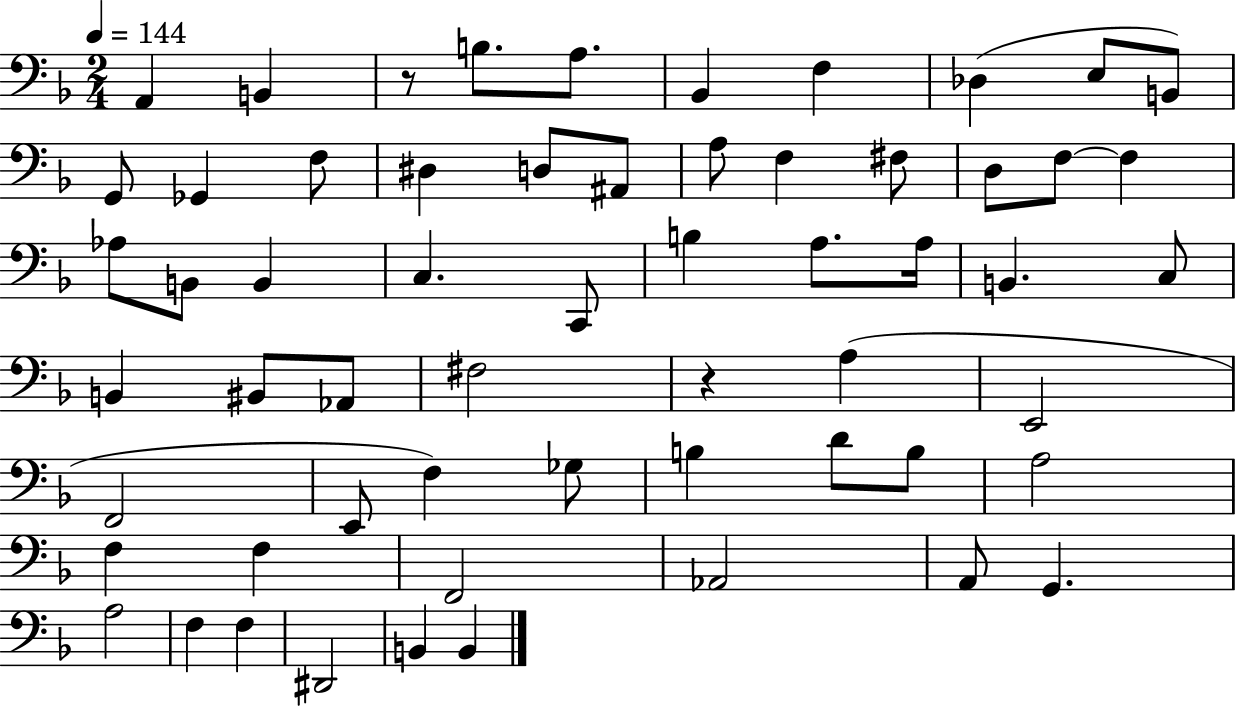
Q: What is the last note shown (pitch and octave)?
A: B2